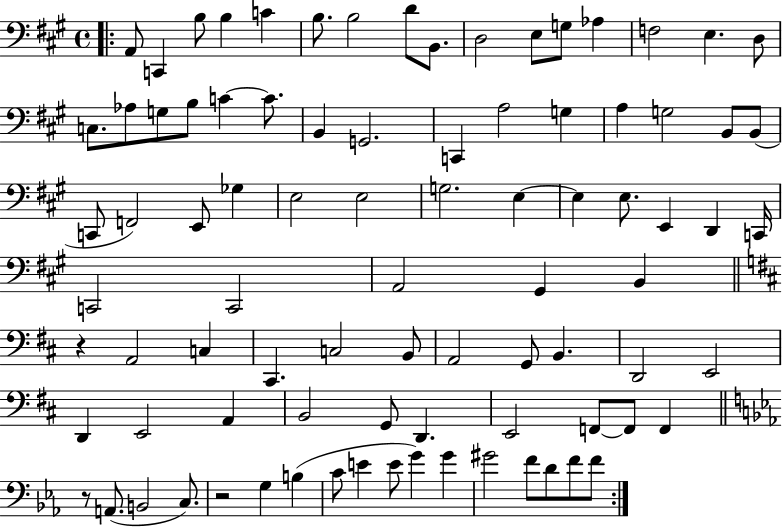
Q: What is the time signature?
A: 4/4